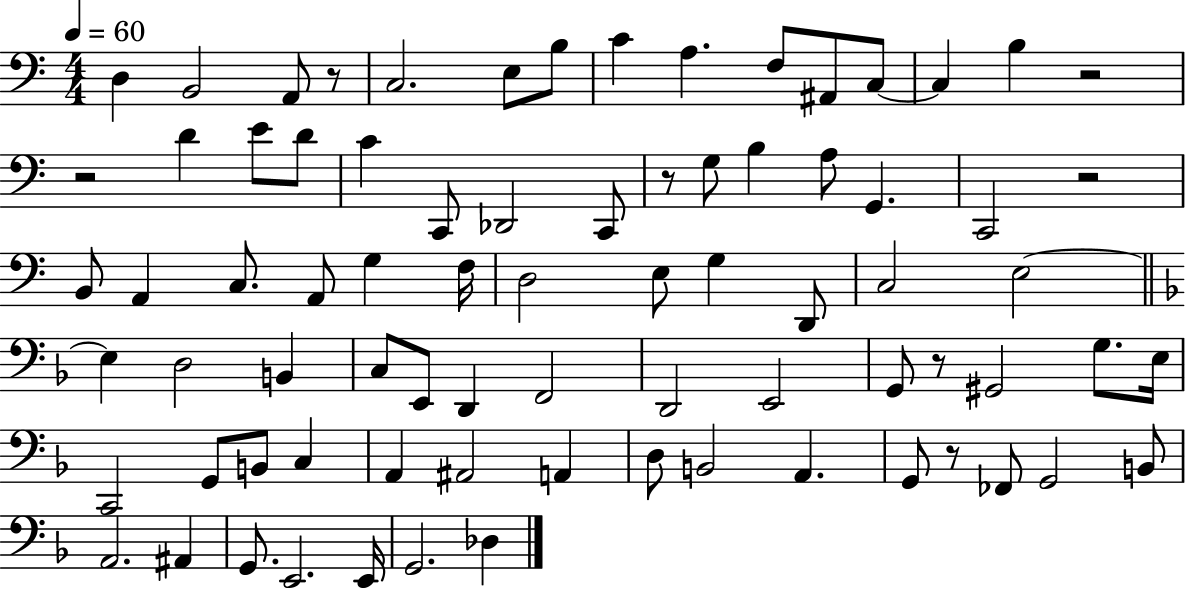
{
  \clef bass
  \numericTimeSignature
  \time 4/4
  \key c \major
  \tempo 4 = 60
  d4 b,2 a,8 r8 | c2. e8 b8 | c'4 a4. f8 ais,8 c8~ | c4 b4 r2 | \break r2 d'4 e'8 d'8 | c'4 c,8 des,2 c,8 | r8 g8 b4 a8 g,4. | c,2 r2 | \break b,8 a,4 c8. a,8 g4 f16 | d2 e8 g4 d,8 | c2 e2~ | \bar "||" \break \key f \major e4 d2 b,4 | c8 e,8 d,4 f,2 | d,2 e,2 | g,8 r8 gis,2 g8. e16 | \break c,2 g,8 b,8 c4 | a,4 ais,2 a,4 | d8 b,2 a,4. | g,8 r8 fes,8 g,2 b,8 | \break a,2. ais,4 | g,8. e,2. e,16 | g,2. des4 | \bar "|."
}